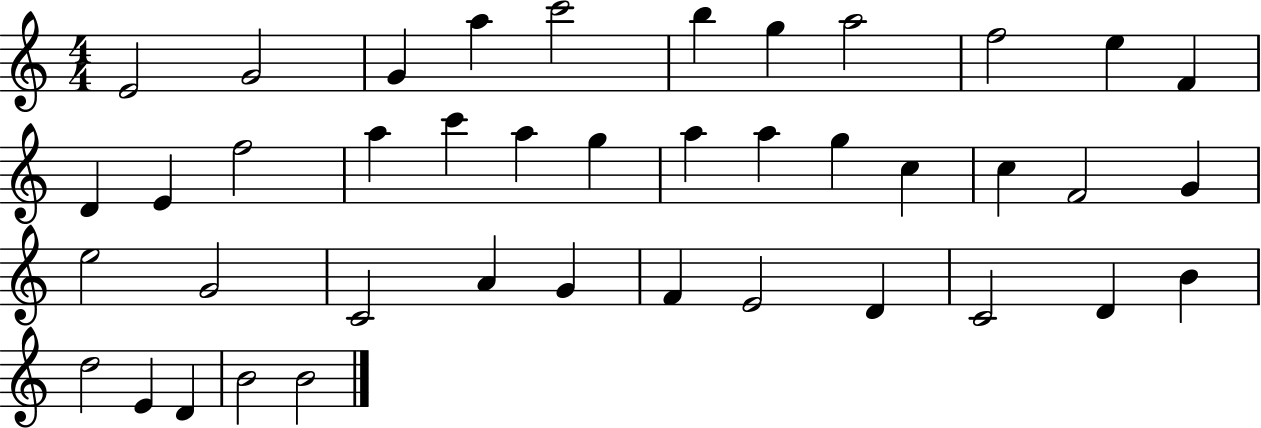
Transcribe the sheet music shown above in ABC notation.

X:1
T:
M:4/4
L:1/8
K:C
E4 G4 | G2 a2 c'4 | b2 g2 a4 | f4 e2 F2 |
D2 E2 f4 | a2 c'2 a2 g2 | a2 a2 g2 c2 | c2 F4 G2 |
e4 G4 | C4 A2 G2 | F2 E4 D2 | C4 D2 B2 |
d4 E2 D2 | B4 B4 |]